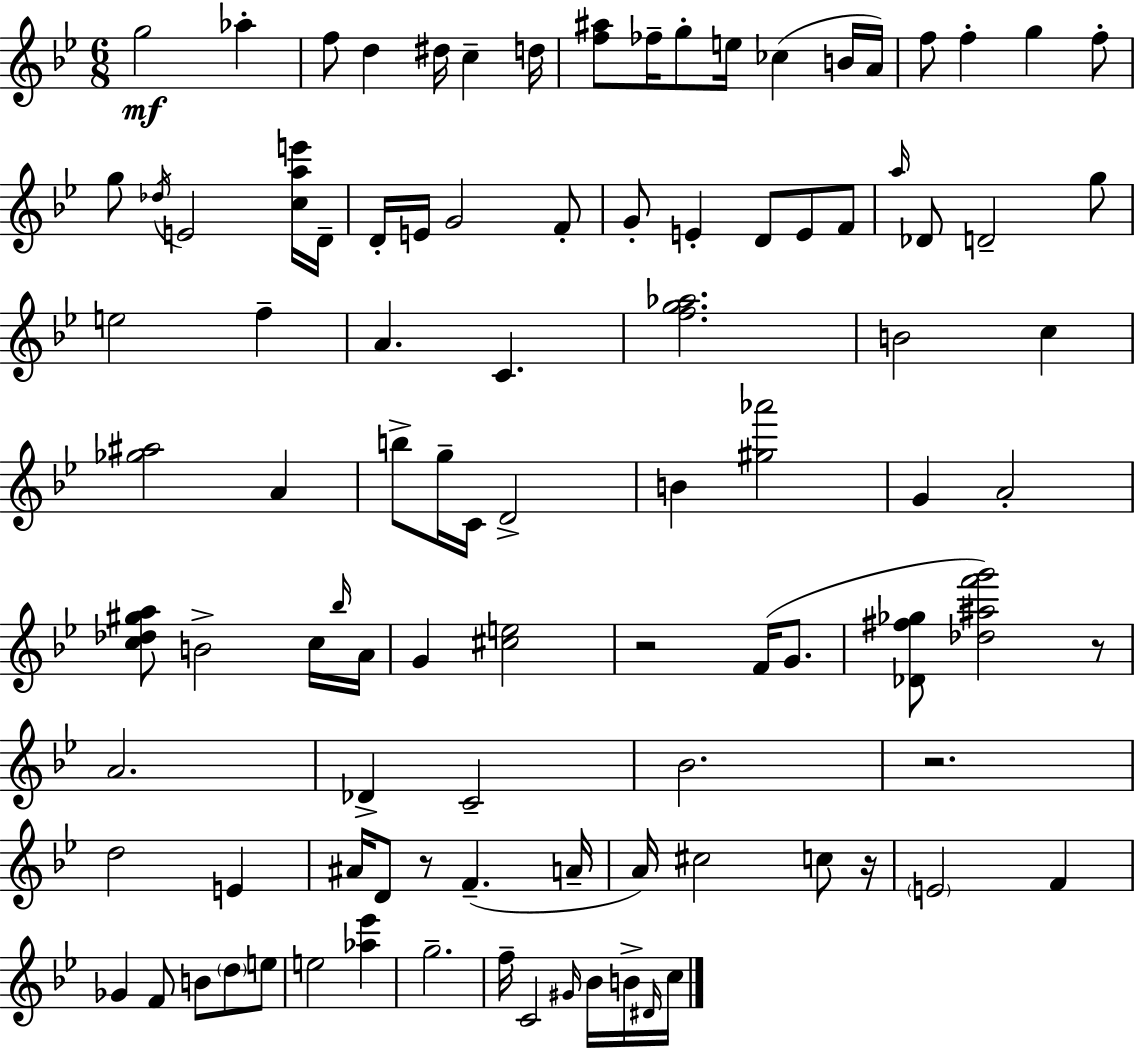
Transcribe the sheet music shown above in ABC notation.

X:1
T:
M:6/8
L:1/8
K:Gm
!mf!g4 ._a2 | f d2 ^d/2 !tenuto!c2 =d/2 | [f^a] !tenuto!_f/2 .g =e/2 (_c2 =B/2 =A/2) | f .f2 g2 .f |
g {/_d/2} =E4 [ca=e']/2 !tenuto!=D/2 | .D/2 =E/2 G4 .F | .G .=E2 D =E F | {a/2} _D !tenuto!=D4 g |
=e4 !tenuto!f2 | A3 C3 | [fg_a]6 | =B4 c2 |
[_g^a]4 =A2 | !accent!=b !tenuto!g/2 C/2 !accent!D4 | =B2 [^g_a']4 | G2 .A4 |
[c_d^ga] !accent!=B4 c/2 {_b/2} A/2 | G2 [^c=e]4 | z4 (F/2 G3/2 | [_D^f_g] [_d^a=f'=g']4) z |
A6 | !accent!_D2 !tenuto!C4 | B6 | z6 |
d4 =E2 | ^A/2 D z (!tenuto!F3 !tenuto!=A/2 | A/2) ^c4 =c z/2 | =E4 F2 |
_G2 F =B d =e | =e4 [_a_e']2 | !tenuto!g6 | !tenuto!f/2 C4 {^G/2} B/2 !accent!=B/2 {^D/2} c/2 |]